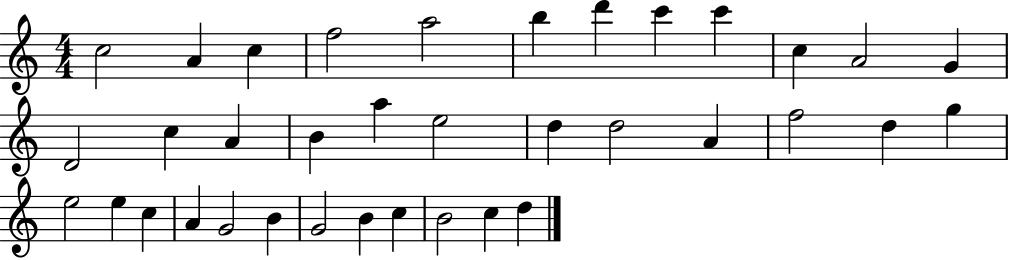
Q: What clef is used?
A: treble